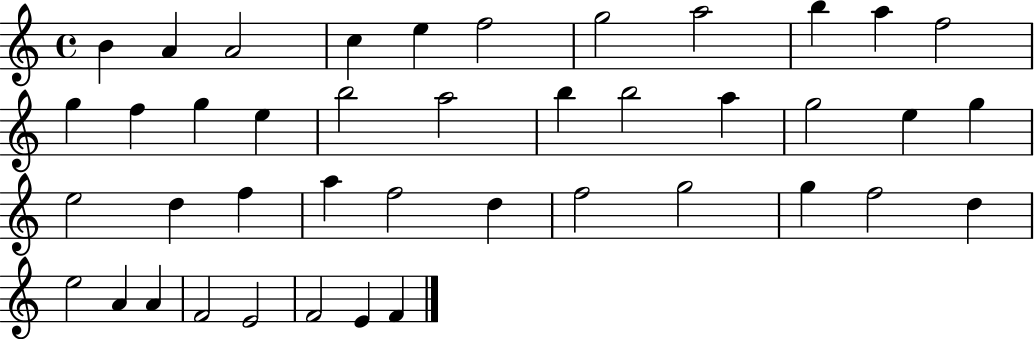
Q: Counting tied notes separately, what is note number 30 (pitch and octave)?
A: F5